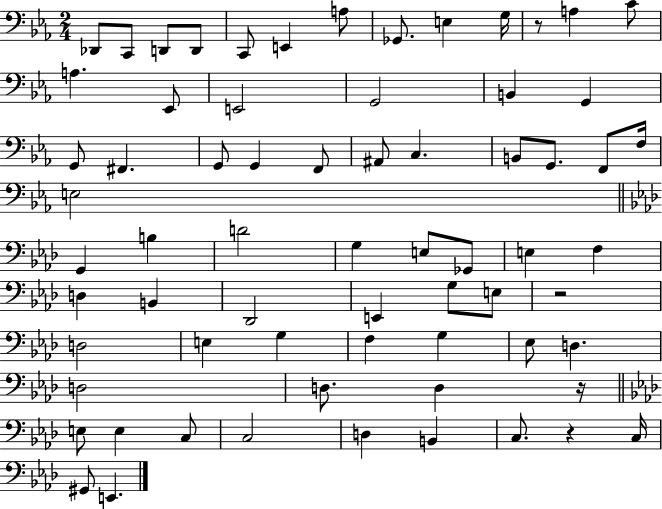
X:1
T:
M:2/4
L:1/8
K:Eb clef=bass
_D,, C,, =D,, =D,, | C,, =E,,2 =A, | _G,,3/2 =E,2 =G,/2 | z =A,2 C |
=A,3 E,, | =E,,4 | G,,4 | =B,,2 G,,2 |
G,, ^F,,3 | G,, G,,2 F,, | ^A,, C,3 | =B,, G,,3/2 F,, F,/2 |
=E,4 ||
K:Ab clef=bass
G,,2 =B,2 | =D4 | G,2 =E, _G,, | =E,2 F,2 |
=D,2 =B,,2 | D,,4 | =E,,2 G, =E, | z4 |
=D,4 | =E,2 G,2 | F,2 G,2 | E, =D,3 |
=D,4 | =D,3/2 =D,2 z/2 ||
K:Ab clef=bass
=E, =E,2 C, | C,4 | =D,2 =B,,2 | C,3/2 z2 C,/2 |
^G,, =E,,3 |]